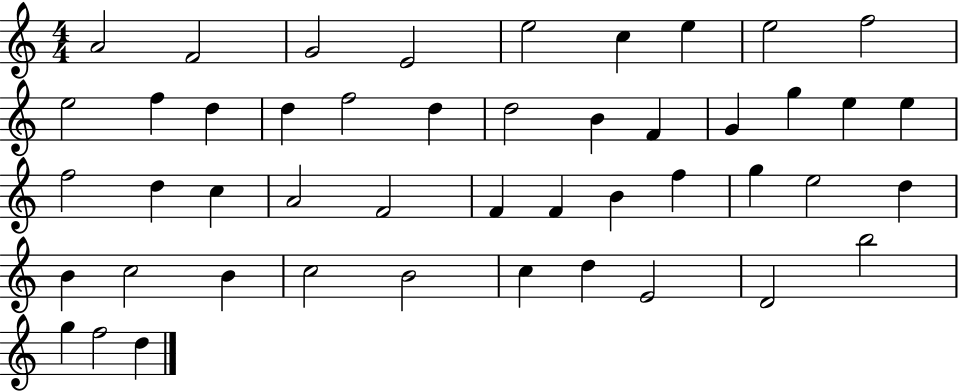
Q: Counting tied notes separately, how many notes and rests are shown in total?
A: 47